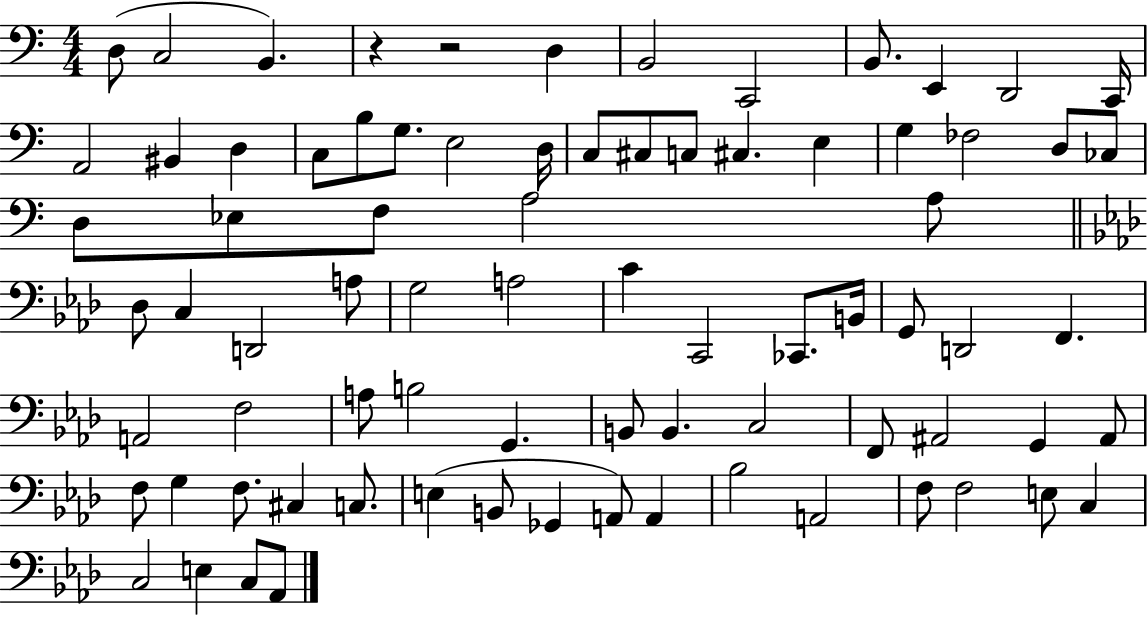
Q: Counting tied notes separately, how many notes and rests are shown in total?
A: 79